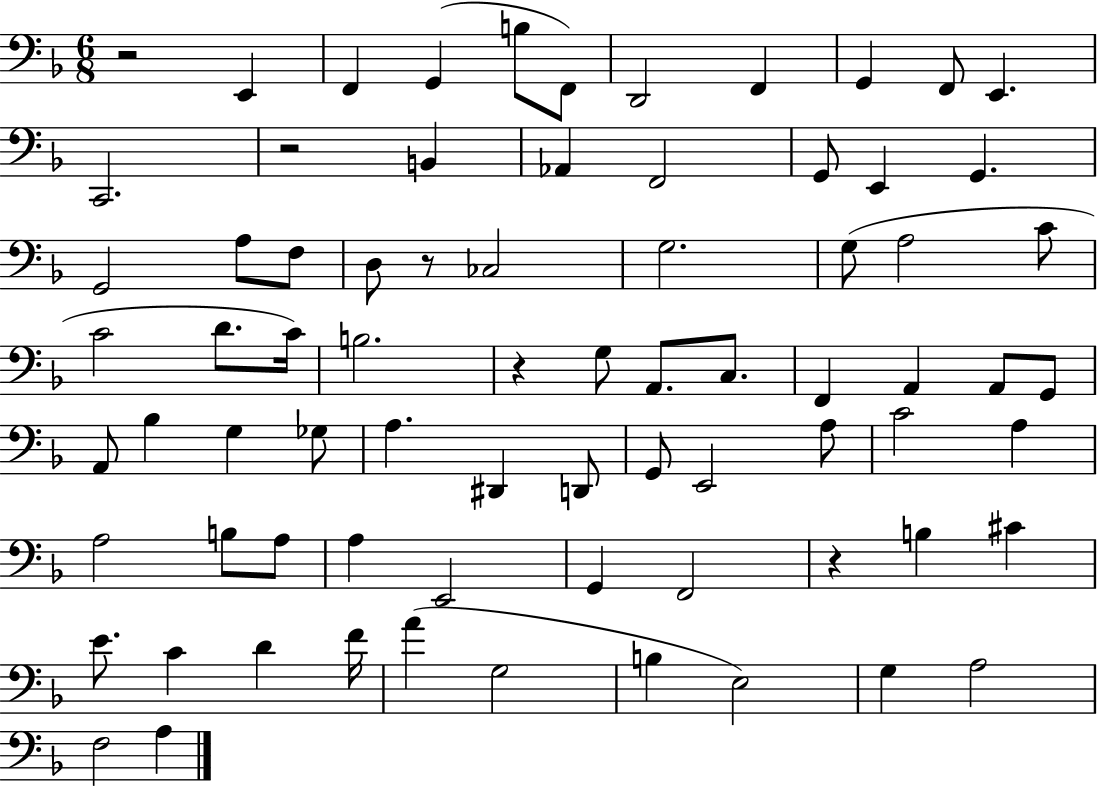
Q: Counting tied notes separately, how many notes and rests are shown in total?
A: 75